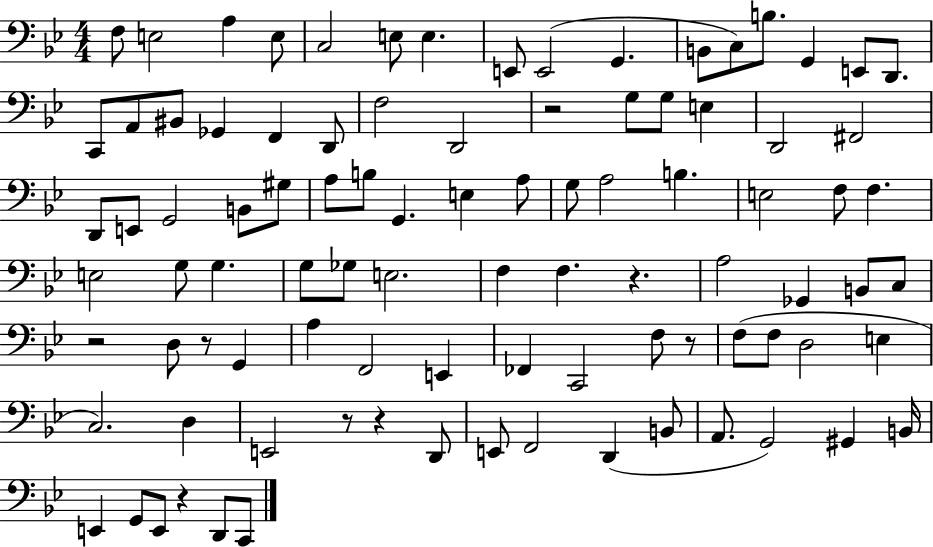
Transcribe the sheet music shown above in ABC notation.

X:1
T:
M:4/4
L:1/8
K:Bb clef=bass
F, =E,4 A,2 =E, | C,4 =E, =E,3 | =E,, (=E,,4 G,,3 | =B,, C,) =B,3/2 G,,2 =E,, D,,3/2 |
C,, A,, ^B,, _G,,2 F,,2 D,, | F,4 D,,4 | z4 G, G, =E,2 | D,,4 ^F,,4 |
D,, =E,, G,,4 =B,, ^G, | A, =B, G,,3 =E,2 A, | G, A,4 =B,3 | =E,4 F, F,3 |
=E,4 G, G,3 | G, _G, =E,6 | F,2 F,3 z3 | A,4 _G,,2 =B,, C, |
z4 D, z G,,2 | A,2 F,,4 =E,,2 | _F,,2 C,,4 =F, z | (F, F, D,4 =E,2 |
C,6) D,2 | =E,,4 z z2 D,, | =E,, F,,4 (D,,2 =B,, | A,,3/2 G,,4) ^G,,2 =B,,/2 |
=E,,2 G,, =E,, z2 D,, C,, |]